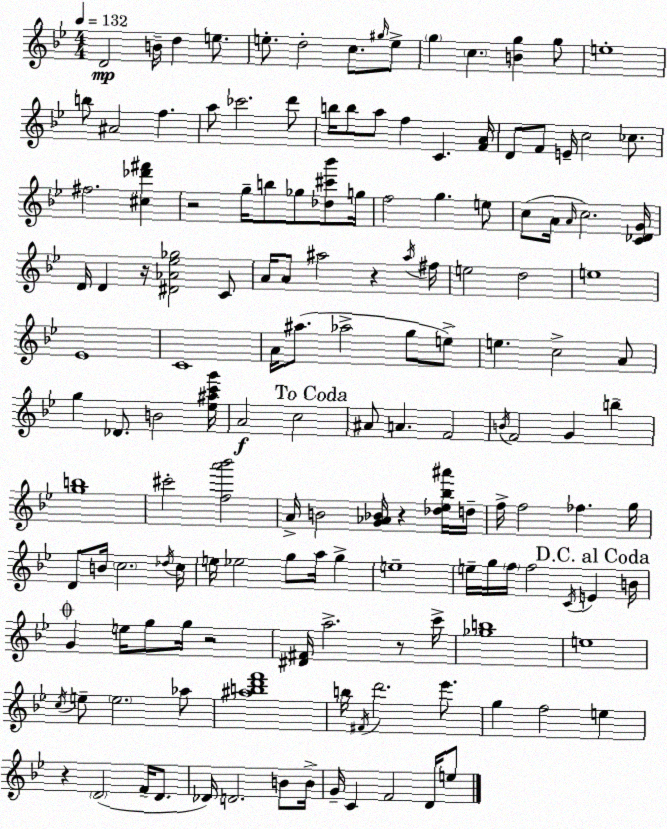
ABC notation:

X:1
T:
M:4/4
L:1/8
Q:1/4=132
K:Gm
!mp!D4 !tenuto!=B/2 d2 =e3/2 | .=e3/2 .d4 c3/2 {^g/2} !accent!=e | g2 c3 [=Bg]2 g | .=e8 |
=b ^A4 f3 | a _c'6 d' | =b/2 =b a f2 C3 [FA]/2 | D F !tenuto!=E/2 c4 _c3/2 |
^f6 [^c_d'^f']2 | z4 !tenuto!g/2 =b _g [_d^c'_b'] =g/2 | f4 g3 =e | (c A/2 {A/2} c6) [C_DG]/2 |
D/2 D2 z/2 [^D_Ae_g]4 C | A/2 A ^a4 z2 {/^a/2} ^f/2 | =e4 d4 | =e8 |
E8 | C8 | A/2 (^a3/2 !accent!_a4 g !accent!=e) | =e3 !accent!c4 A |
g2 _D3/2 =B4 [e^ac'g']/2 | !f!A4 c4 "^To Coda"| ^A =A3 F4 | {/=B/2} F4 G2 !tenuto!=b2 |
[g=b]8 | .^c'4 [fa'b']4 | !accent!A/2 =B4 [G_A_B]/2 z2 [_de_b^a']/2 !tenuto!=d/2 | !accent!f/2 f4 _f3 g/2 |
D =B/2 c6 {/_d/2} c/2 | =e/2 _e4 g a/2 !accent!g2 | !tenuto!=e8 | !tenuto!=e/2 g/2 f/2 f4 {/C/2} =E2 =B/2 "^D.C. al Coda"|
!coda!G2 =e/2 g g/2 z4 | [^D^F]/2 !accent!a6 z !accent!c'/2 | [_g=b]8 | =e8 |
{/c/2} !tenuto!=e =e6 _a | [^a=bd'f']8 | =b/2 {/^F/2} d'6 e'3/2 | g2 f4 =e2 |
z2 (D4 !tenuto!F/2 D3/2 | _D/2) =D6 =B !accent!=B/2 | !tenuto!G/2 C2 F4 D/2 =e |]